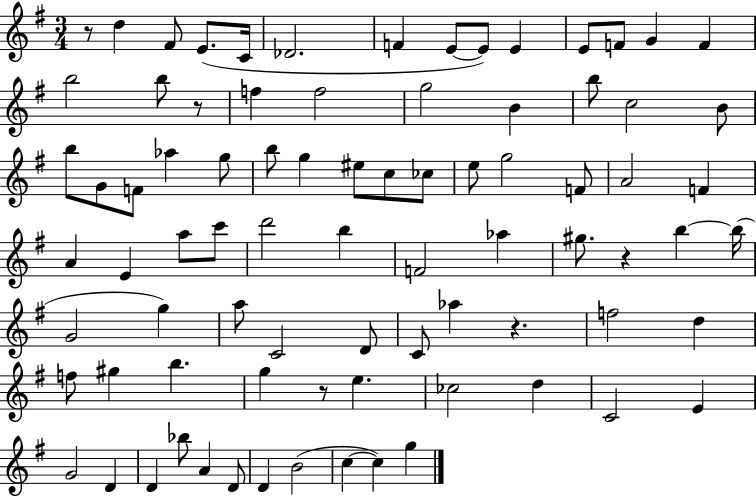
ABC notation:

X:1
T:
M:3/4
L:1/8
K:G
z d2 F (E3/2 C/2 | _D6 | =F2 E- E) E2 | E =F G2 =F2 |
b4 b z | =f2 =f4 | g4 B2 | b c4 B |
b G =F _a2 g | b g2 ^e c _c | e g4 =F | A4 =F2 |
A2 E2 a c' | d'4 b2 | =F4 _a2 | ^g3/2 z2 b2- (b/2 |
G4 g2) | a C4 D | C _a2 z3 | =f4 d2 |
=f ^g2 b3 | g2 z e3 | _c4 d2 | C4 E2 |
G4 D2 | D2 _b A2 D | D2 (B4 | c2- c2) g2 |]